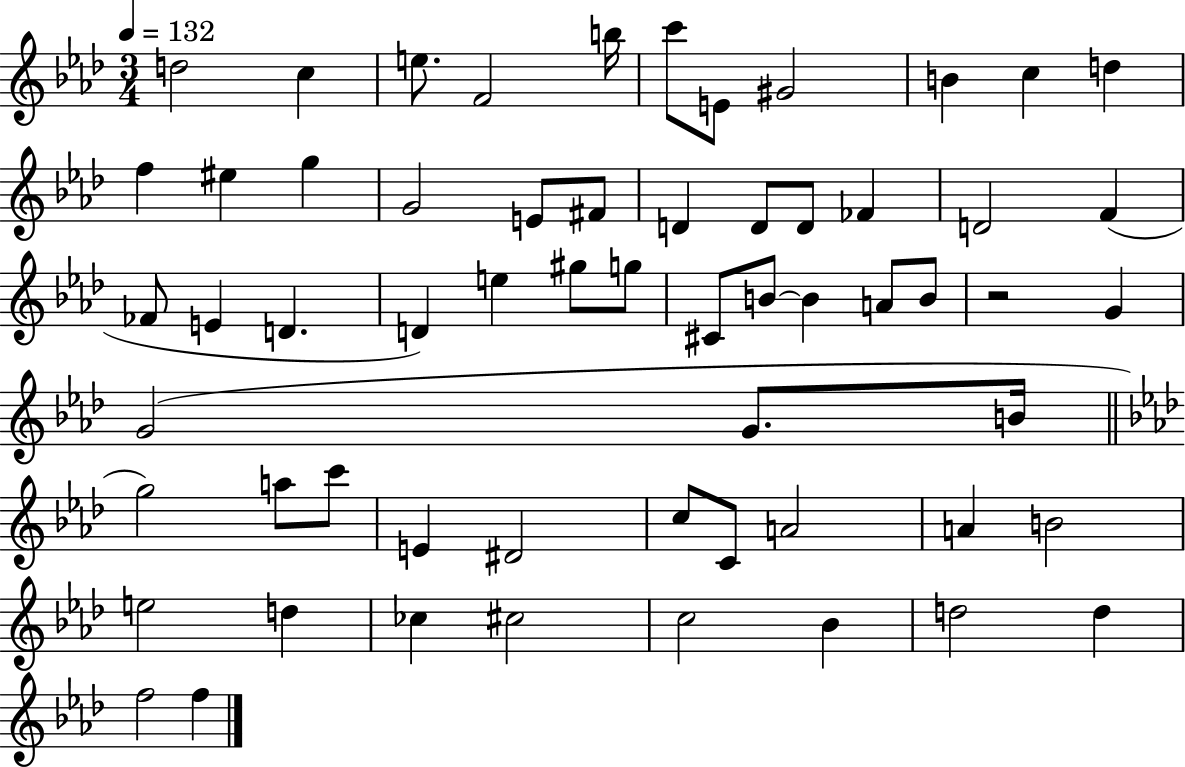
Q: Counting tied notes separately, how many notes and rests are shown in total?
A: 60